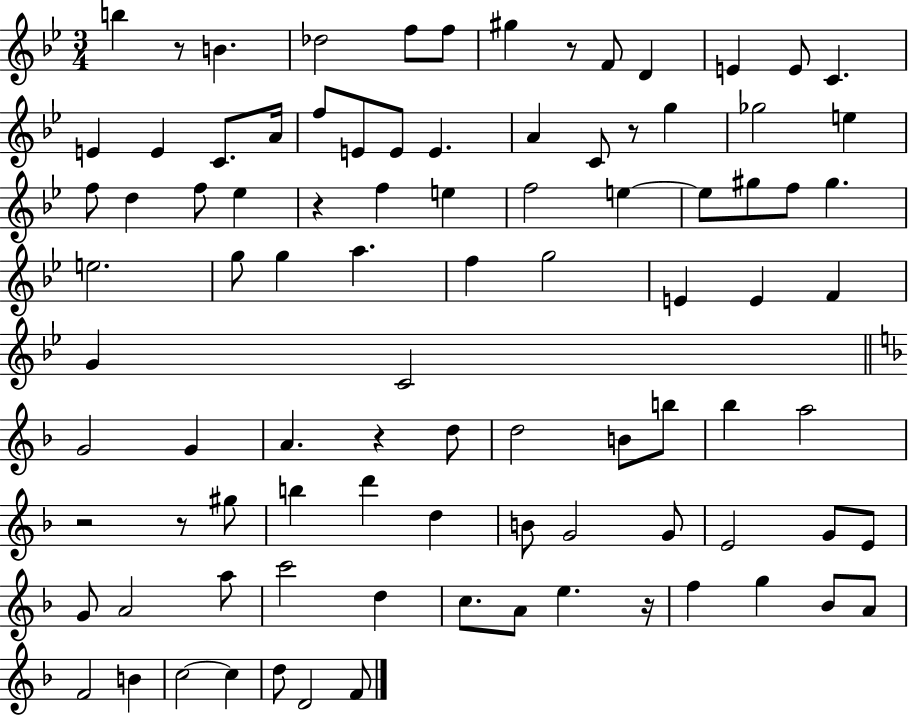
{
  \clef treble
  \numericTimeSignature
  \time 3/4
  \key bes \major
  b''4 r8 b'4. | des''2 f''8 f''8 | gis''4 r8 f'8 d'4 | e'4 e'8 c'4. | \break e'4 e'4 c'8. a'16 | f''8 e'8 e'8 e'4. | a'4 c'8 r8 g''4 | ges''2 e''4 | \break f''8 d''4 f''8 ees''4 | r4 f''4 e''4 | f''2 e''4~ | e''8 gis''8 f''8 gis''4. | \break e''2. | g''8 g''4 a''4. | f''4 g''2 | e'4 e'4 f'4 | \break g'4 c'2 | \bar "||" \break \key f \major g'2 g'4 | a'4. r4 d''8 | d''2 b'8 b''8 | bes''4 a''2 | \break r2 r8 gis''8 | b''4 d'''4 d''4 | b'8 g'2 g'8 | e'2 g'8 e'8 | \break g'8 a'2 a''8 | c'''2 d''4 | c''8. a'8 e''4. r16 | f''4 g''4 bes'8 a'8 | \break f'2 b'4 | c''2~ c''4 | d''8 d'2 f'8 | \bar "|."
}